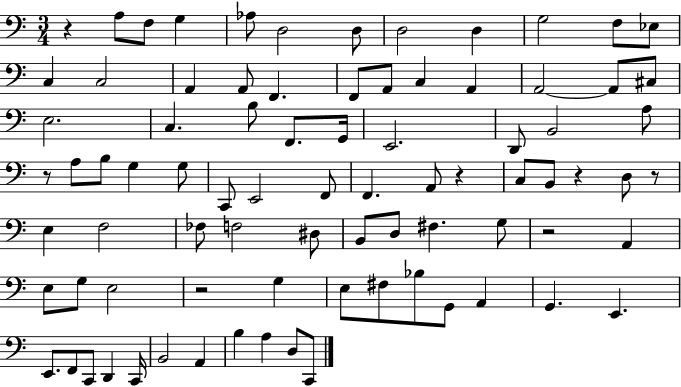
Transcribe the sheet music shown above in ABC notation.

X:1
T:
M:3/4
L:1/8
K:C clef=bass
z2 A, F, G,2 | _A, D,4 D, | D,4 D,2 | G,4 F, _E, |
C,2 C,4 | A,,2 A,, F,,3 | F,, A,, C,2 A,,2 | A,,4- A,, ^C, |
E,6 | C,3 B, F,,3/2 G,,/2 | E,,6 | D,, B,,4 A, |
z A, B, G,2 G, | C,, E,,4 F,, | F,,3 A,, z2 | C, B,, z2 D, z |
E,2 F,4 | _F, =F,4 ^D, | B,, D, ^F,3 G, | z4 A,,2 |
E, G, E,4 | z4 G,2 | E, ^F, _B, G,, A,,2 | G,,3 E,,3 |
E,,3/2 F,, C,, D,,2 C,,/2 | B,,4 A,,2 | B,2 A,2 D, C,, |]